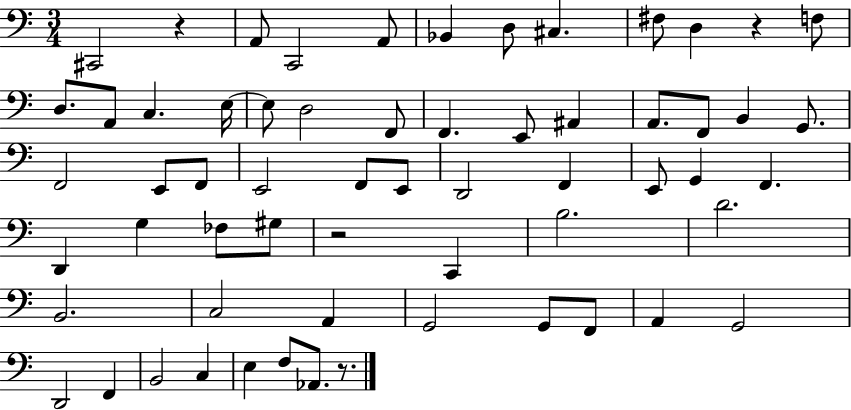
C#2/h R/q A2/e C2/h A2/e Bb2/q D3/e C#3/q. F#3/e D3/q R/q F3/e D3/e. A2/e C3/q. E3/s E3/e D3/h F2/e F2/q. E2/e A#2/q A2/e. F2/e B2/q G2/e. F2/h E2/e F2/e E2/h F2/e E2/e D2/h F2/q E2/e G2/q F2/q. D2/q G3/q Fb3/e G#3/e R/h C2/q B3/h. D4/h. B2/h. C3/h A2/q G2/h G2/e F2/e A2/q G2/h D2/h F2/q B2/h C3/q E3/q F3/e Ab2/e. R/e.